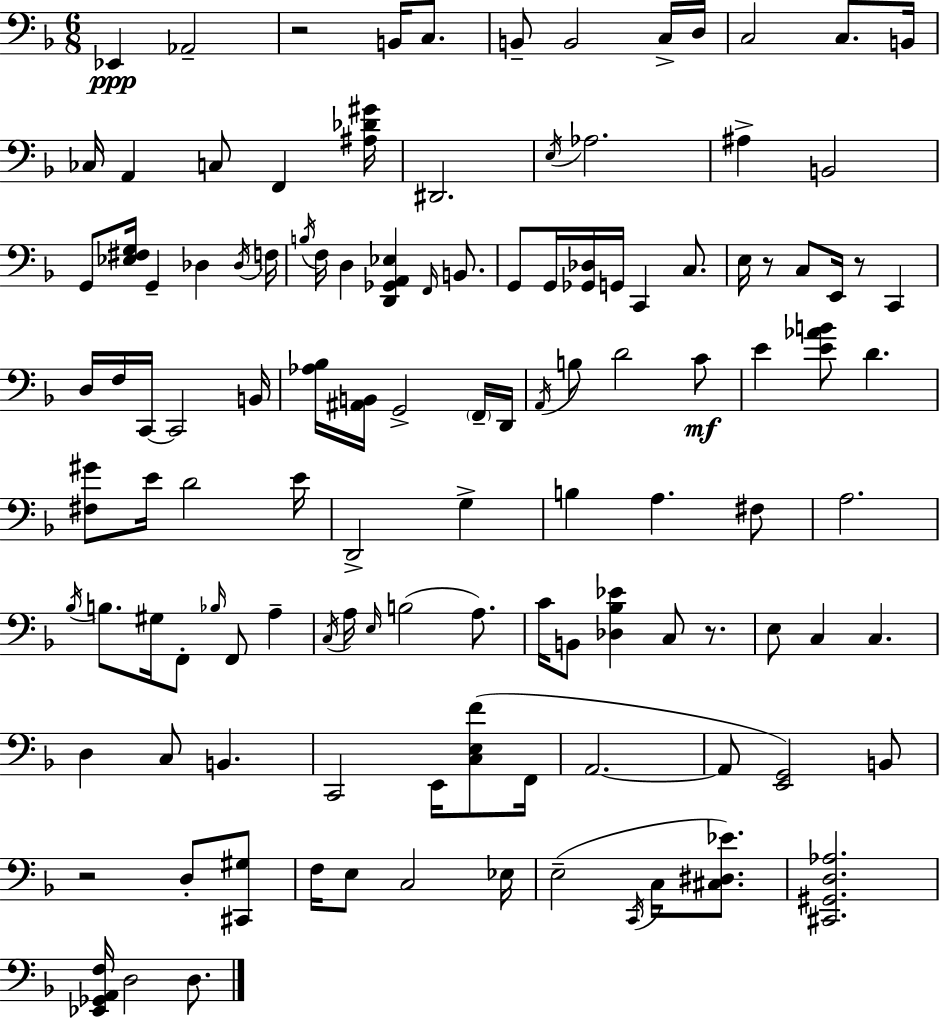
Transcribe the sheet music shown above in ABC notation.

X:1
T:
M:6/8
L:1/8
K:F clef=bass
!ppp!_E,,2 !tenuto!_A,,4 | z4 =B,,/2 C,3/2 | !tenuto!=B,, =B,,4 !accent!C,/2 D,/2 | C,4 C,3/2 =B,,/2 |
_C,/2 A,,2 =C, F,,2 [^A,_D^G]/2 | ^D,,6 | {/E,/2} _A,6 | !accent!^A,2 =B,,4 |
G,, [_E,^F,G,]/2 !tenuto!G,,2 _D,2 {/_D,/2} =F,/2 | {/=B,/2} F,/2 D,2 [D,,_G,,A,,_E,]2 {F,,/2} =B,,3/2 | G,, G,,/2 [_G,,_D,]/2 =G,,/2 C,,2 C,3/2 | E,/2 z C, E,,/2 z C,,2 |
D,/2 F,/2 C,,/2- C,,4 =B,,/2 | [_A,B,]/2 [^A,,=B,,]/2 !accent!G,,4 !tenuto!F,,/2 D,,/2 | {/A,,/2} =B, D4 !mf!C | E2 [E_A=B] D3 |
[^F,^G] E/2 D4 E/2 | !accent!D,,4 !accent!G,2 | =B,2 A,3 ^F, | A,6 |
{/B,/2} =B,3/2 ^G,/2 .F,, {_B,/2} F,, !tenuto!A,2 | {/C,/2} A,/2 {E,/2} (=B,4 A,3/2) | C/2 =B,, [_D,_B,_E]2 C, z3/2 | E, C,2 C,3 |
D,2 C, =B,,3 | C,,4 E,,/2 ([C,E,F] F,,/2 | A,,6- | A,, [E,,G,,]4) =B,, |
z4 .D, [^C,,^G,] | F,/2 E, C,4 _E,/2 | (!tenuto!E,4 {/C,,/2} C,/2 [^C,^D,_E]3/2) | [^C,,^G,,D,_A,]6 |
[_E,,_G,,A,,F,]/2 D,4 D,3/2 |]